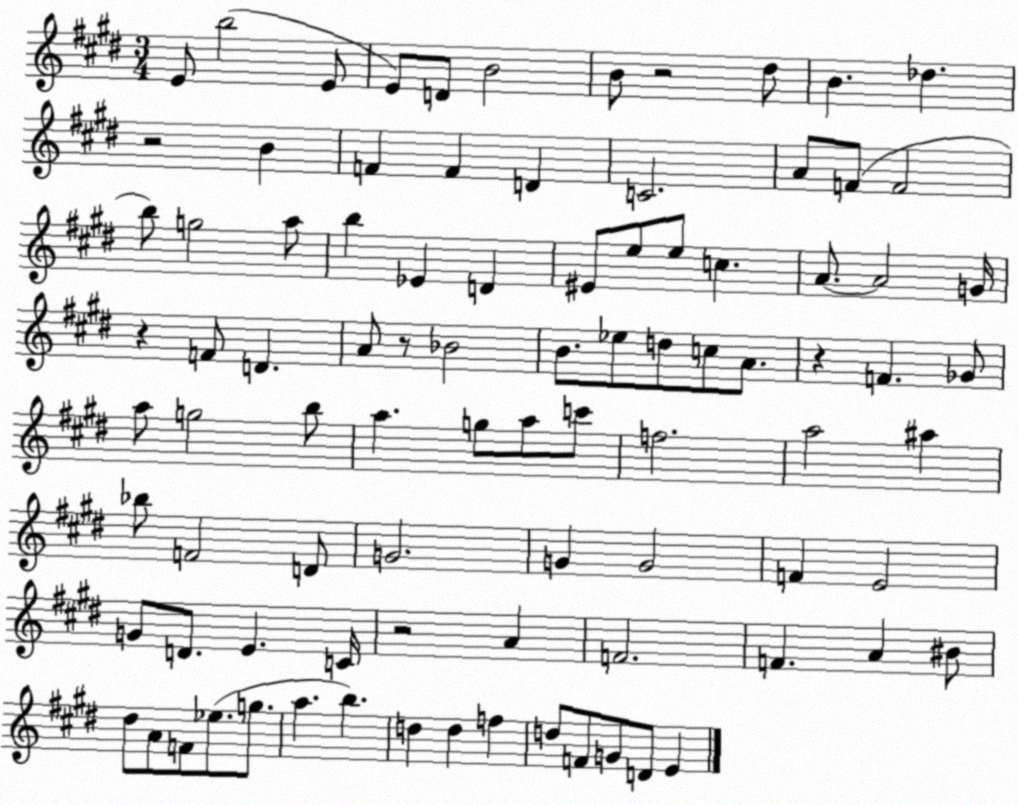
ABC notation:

X:1
T:
M:3/4
L:1/8
K:E
E (b4 E | E) =D B4 | B z4 d | B3 _d3 |
z4 B2 | =F2 =F2 =D2 | =C6 | A (=F =F4 |
b) =g4 a | b2 _E2 =D2 | ^E =e =e =c3 | A3/2- A4 =G/2 |
z2 =F =D3 | A z _B4 | B3/2 _e =d =c A3/2 | z2 =F3 _G |
a =g4 b | a3 =g a =c' | =f6 | a4 ^a2 |
_b =F4 =D | =G6 | =G2 =G4 | =F2 E4 |
=G =D3/2 E3 =C/2 | z4 A2 | =F6 | =F3 A2 ^B |
d A =F (_e3/2 =g3/2 | a3 b3) | =d2 =d2 =f2 | =d =F =G =D E2 |]